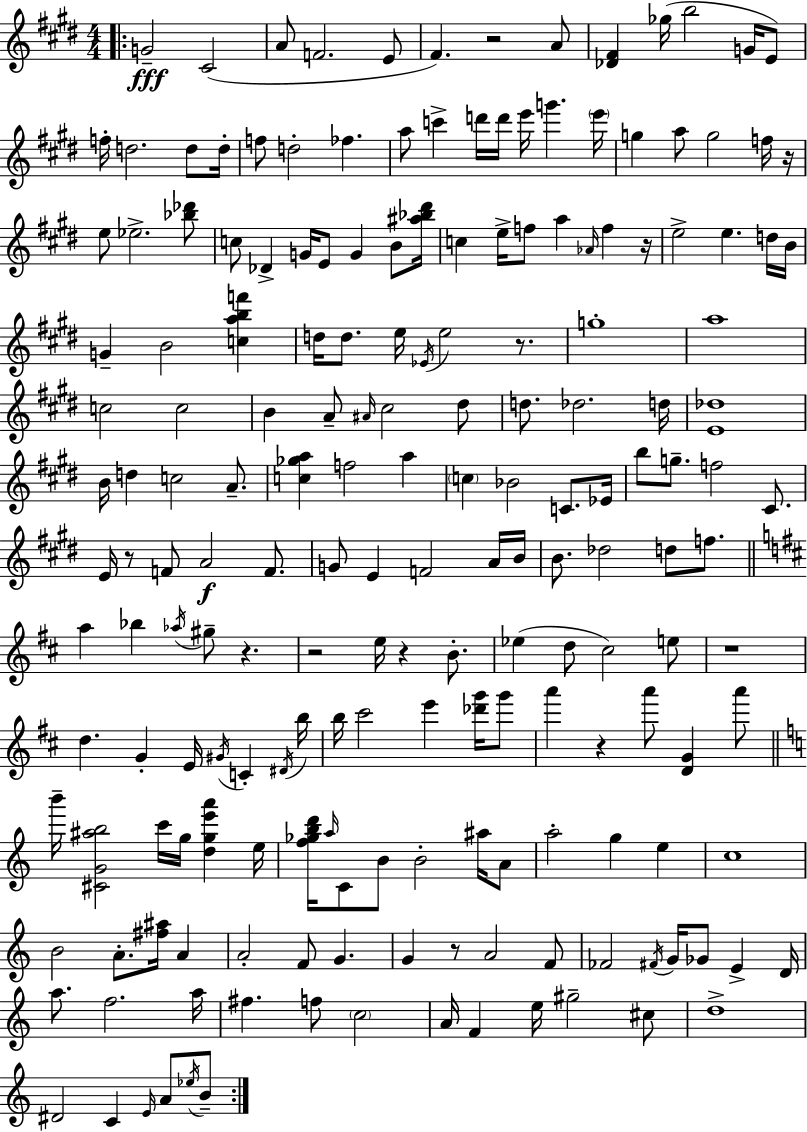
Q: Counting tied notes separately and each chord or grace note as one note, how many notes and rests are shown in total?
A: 187